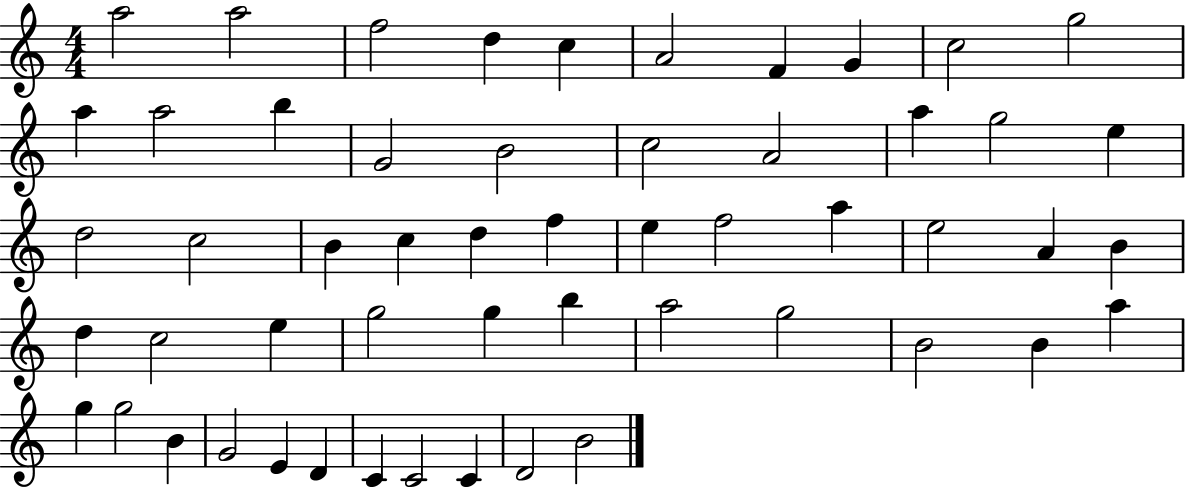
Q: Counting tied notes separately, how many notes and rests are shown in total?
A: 54